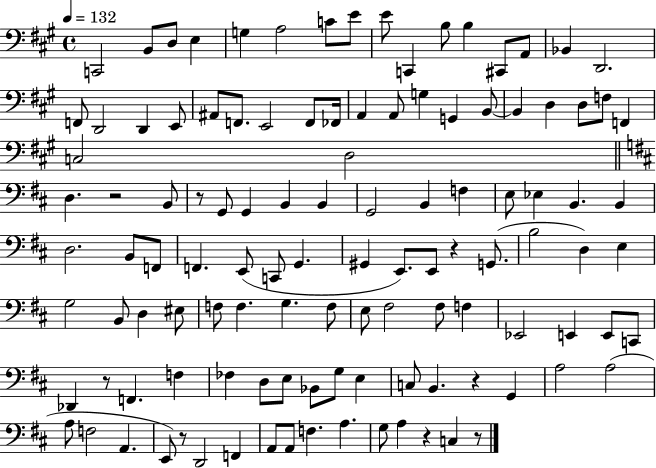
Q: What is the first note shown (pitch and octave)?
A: C2